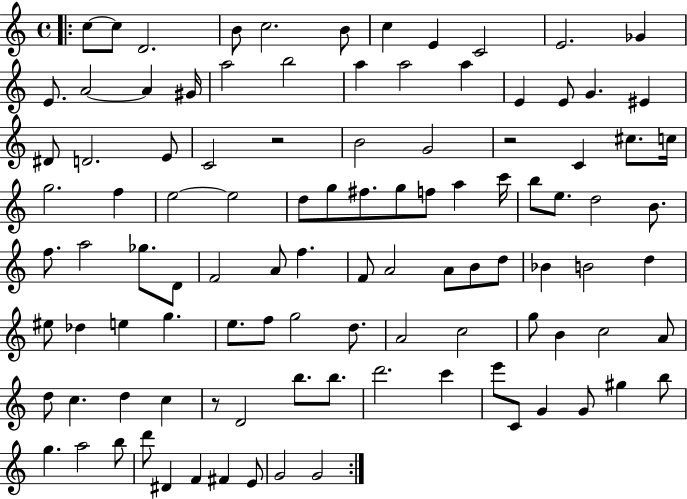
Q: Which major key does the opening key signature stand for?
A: C major